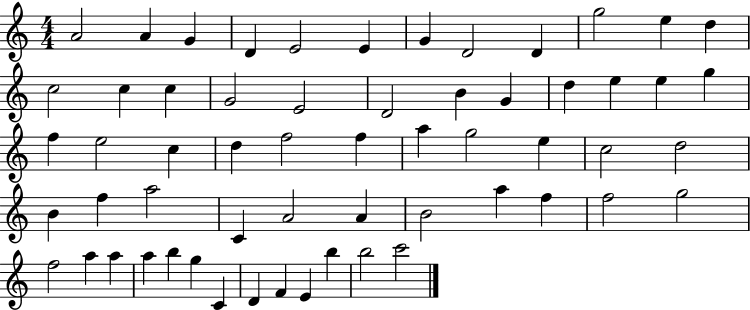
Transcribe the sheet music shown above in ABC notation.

X:1
T:
M:4/4
L:1/8
K:C
A4 A2 G2 | D2 E4 E2 | G2 D4 D2 | g4 e2 d2 |
c4 c2 c2 | G4 E4 | D4 B2 G2 | d2 e2 e2 g2 |
f2 e4 c2 | d2 f4 f2 | a2 g4 e2 | c4 d4 |
B2 f2 a4 | C2 A4 A2 | B4 a2 f2 | f4 g4 |
f4 a2 a2 | a2 b2 g2 C2 | D2 F2 E2 b2 | b4 c'4 |]